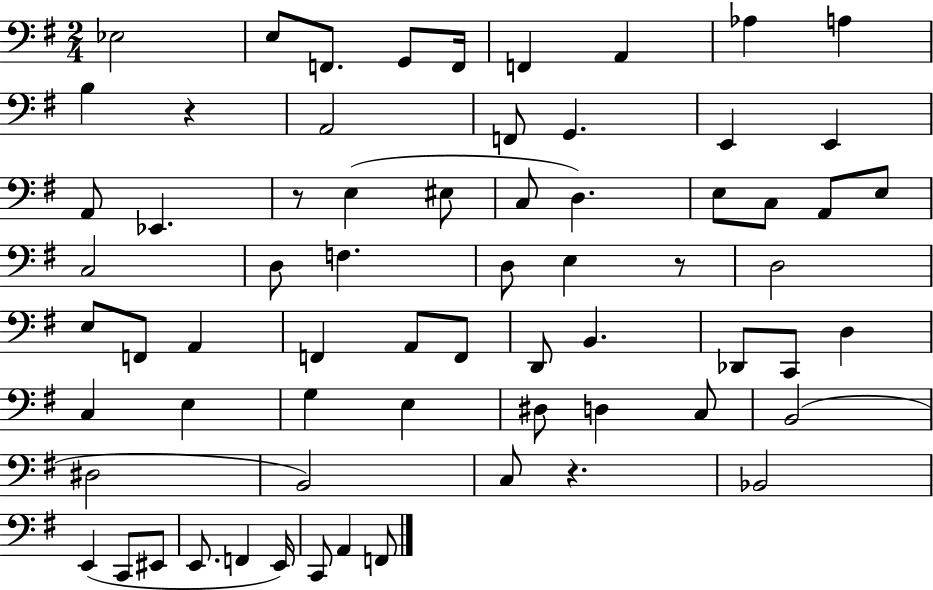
{
  \clef bass
  \numericTimeSignature
  \time 2/4
  \key g \major
  ees2 | e8 f,8. g,8 f,16 | f,4 a,4 | aes4 a4 | \break b4 r4 | a,2 | f,8 g,4. | e,4 e,4 | \break a,8 ees,4. | r8 e4( eis8 | c8 d4.) | e8 c8 a,8 e8 | \break c2 | d8 f4. | d8 e4 r8 | d2 | \break e8 f,8 a,4 | f,4 a,8 f,8 | d,8 b,4. | des,8 c,8 d4 | \break c4 e4 | g4 e4 | dis8 d4 c8 | b,2( | \break dis2 | b,2) | c8 r4. | bes,2 | \break e,4( c,8 eis,8 | e,8. f,4 e,16) | c,8 a,4 f,8 | \bar "|."
}